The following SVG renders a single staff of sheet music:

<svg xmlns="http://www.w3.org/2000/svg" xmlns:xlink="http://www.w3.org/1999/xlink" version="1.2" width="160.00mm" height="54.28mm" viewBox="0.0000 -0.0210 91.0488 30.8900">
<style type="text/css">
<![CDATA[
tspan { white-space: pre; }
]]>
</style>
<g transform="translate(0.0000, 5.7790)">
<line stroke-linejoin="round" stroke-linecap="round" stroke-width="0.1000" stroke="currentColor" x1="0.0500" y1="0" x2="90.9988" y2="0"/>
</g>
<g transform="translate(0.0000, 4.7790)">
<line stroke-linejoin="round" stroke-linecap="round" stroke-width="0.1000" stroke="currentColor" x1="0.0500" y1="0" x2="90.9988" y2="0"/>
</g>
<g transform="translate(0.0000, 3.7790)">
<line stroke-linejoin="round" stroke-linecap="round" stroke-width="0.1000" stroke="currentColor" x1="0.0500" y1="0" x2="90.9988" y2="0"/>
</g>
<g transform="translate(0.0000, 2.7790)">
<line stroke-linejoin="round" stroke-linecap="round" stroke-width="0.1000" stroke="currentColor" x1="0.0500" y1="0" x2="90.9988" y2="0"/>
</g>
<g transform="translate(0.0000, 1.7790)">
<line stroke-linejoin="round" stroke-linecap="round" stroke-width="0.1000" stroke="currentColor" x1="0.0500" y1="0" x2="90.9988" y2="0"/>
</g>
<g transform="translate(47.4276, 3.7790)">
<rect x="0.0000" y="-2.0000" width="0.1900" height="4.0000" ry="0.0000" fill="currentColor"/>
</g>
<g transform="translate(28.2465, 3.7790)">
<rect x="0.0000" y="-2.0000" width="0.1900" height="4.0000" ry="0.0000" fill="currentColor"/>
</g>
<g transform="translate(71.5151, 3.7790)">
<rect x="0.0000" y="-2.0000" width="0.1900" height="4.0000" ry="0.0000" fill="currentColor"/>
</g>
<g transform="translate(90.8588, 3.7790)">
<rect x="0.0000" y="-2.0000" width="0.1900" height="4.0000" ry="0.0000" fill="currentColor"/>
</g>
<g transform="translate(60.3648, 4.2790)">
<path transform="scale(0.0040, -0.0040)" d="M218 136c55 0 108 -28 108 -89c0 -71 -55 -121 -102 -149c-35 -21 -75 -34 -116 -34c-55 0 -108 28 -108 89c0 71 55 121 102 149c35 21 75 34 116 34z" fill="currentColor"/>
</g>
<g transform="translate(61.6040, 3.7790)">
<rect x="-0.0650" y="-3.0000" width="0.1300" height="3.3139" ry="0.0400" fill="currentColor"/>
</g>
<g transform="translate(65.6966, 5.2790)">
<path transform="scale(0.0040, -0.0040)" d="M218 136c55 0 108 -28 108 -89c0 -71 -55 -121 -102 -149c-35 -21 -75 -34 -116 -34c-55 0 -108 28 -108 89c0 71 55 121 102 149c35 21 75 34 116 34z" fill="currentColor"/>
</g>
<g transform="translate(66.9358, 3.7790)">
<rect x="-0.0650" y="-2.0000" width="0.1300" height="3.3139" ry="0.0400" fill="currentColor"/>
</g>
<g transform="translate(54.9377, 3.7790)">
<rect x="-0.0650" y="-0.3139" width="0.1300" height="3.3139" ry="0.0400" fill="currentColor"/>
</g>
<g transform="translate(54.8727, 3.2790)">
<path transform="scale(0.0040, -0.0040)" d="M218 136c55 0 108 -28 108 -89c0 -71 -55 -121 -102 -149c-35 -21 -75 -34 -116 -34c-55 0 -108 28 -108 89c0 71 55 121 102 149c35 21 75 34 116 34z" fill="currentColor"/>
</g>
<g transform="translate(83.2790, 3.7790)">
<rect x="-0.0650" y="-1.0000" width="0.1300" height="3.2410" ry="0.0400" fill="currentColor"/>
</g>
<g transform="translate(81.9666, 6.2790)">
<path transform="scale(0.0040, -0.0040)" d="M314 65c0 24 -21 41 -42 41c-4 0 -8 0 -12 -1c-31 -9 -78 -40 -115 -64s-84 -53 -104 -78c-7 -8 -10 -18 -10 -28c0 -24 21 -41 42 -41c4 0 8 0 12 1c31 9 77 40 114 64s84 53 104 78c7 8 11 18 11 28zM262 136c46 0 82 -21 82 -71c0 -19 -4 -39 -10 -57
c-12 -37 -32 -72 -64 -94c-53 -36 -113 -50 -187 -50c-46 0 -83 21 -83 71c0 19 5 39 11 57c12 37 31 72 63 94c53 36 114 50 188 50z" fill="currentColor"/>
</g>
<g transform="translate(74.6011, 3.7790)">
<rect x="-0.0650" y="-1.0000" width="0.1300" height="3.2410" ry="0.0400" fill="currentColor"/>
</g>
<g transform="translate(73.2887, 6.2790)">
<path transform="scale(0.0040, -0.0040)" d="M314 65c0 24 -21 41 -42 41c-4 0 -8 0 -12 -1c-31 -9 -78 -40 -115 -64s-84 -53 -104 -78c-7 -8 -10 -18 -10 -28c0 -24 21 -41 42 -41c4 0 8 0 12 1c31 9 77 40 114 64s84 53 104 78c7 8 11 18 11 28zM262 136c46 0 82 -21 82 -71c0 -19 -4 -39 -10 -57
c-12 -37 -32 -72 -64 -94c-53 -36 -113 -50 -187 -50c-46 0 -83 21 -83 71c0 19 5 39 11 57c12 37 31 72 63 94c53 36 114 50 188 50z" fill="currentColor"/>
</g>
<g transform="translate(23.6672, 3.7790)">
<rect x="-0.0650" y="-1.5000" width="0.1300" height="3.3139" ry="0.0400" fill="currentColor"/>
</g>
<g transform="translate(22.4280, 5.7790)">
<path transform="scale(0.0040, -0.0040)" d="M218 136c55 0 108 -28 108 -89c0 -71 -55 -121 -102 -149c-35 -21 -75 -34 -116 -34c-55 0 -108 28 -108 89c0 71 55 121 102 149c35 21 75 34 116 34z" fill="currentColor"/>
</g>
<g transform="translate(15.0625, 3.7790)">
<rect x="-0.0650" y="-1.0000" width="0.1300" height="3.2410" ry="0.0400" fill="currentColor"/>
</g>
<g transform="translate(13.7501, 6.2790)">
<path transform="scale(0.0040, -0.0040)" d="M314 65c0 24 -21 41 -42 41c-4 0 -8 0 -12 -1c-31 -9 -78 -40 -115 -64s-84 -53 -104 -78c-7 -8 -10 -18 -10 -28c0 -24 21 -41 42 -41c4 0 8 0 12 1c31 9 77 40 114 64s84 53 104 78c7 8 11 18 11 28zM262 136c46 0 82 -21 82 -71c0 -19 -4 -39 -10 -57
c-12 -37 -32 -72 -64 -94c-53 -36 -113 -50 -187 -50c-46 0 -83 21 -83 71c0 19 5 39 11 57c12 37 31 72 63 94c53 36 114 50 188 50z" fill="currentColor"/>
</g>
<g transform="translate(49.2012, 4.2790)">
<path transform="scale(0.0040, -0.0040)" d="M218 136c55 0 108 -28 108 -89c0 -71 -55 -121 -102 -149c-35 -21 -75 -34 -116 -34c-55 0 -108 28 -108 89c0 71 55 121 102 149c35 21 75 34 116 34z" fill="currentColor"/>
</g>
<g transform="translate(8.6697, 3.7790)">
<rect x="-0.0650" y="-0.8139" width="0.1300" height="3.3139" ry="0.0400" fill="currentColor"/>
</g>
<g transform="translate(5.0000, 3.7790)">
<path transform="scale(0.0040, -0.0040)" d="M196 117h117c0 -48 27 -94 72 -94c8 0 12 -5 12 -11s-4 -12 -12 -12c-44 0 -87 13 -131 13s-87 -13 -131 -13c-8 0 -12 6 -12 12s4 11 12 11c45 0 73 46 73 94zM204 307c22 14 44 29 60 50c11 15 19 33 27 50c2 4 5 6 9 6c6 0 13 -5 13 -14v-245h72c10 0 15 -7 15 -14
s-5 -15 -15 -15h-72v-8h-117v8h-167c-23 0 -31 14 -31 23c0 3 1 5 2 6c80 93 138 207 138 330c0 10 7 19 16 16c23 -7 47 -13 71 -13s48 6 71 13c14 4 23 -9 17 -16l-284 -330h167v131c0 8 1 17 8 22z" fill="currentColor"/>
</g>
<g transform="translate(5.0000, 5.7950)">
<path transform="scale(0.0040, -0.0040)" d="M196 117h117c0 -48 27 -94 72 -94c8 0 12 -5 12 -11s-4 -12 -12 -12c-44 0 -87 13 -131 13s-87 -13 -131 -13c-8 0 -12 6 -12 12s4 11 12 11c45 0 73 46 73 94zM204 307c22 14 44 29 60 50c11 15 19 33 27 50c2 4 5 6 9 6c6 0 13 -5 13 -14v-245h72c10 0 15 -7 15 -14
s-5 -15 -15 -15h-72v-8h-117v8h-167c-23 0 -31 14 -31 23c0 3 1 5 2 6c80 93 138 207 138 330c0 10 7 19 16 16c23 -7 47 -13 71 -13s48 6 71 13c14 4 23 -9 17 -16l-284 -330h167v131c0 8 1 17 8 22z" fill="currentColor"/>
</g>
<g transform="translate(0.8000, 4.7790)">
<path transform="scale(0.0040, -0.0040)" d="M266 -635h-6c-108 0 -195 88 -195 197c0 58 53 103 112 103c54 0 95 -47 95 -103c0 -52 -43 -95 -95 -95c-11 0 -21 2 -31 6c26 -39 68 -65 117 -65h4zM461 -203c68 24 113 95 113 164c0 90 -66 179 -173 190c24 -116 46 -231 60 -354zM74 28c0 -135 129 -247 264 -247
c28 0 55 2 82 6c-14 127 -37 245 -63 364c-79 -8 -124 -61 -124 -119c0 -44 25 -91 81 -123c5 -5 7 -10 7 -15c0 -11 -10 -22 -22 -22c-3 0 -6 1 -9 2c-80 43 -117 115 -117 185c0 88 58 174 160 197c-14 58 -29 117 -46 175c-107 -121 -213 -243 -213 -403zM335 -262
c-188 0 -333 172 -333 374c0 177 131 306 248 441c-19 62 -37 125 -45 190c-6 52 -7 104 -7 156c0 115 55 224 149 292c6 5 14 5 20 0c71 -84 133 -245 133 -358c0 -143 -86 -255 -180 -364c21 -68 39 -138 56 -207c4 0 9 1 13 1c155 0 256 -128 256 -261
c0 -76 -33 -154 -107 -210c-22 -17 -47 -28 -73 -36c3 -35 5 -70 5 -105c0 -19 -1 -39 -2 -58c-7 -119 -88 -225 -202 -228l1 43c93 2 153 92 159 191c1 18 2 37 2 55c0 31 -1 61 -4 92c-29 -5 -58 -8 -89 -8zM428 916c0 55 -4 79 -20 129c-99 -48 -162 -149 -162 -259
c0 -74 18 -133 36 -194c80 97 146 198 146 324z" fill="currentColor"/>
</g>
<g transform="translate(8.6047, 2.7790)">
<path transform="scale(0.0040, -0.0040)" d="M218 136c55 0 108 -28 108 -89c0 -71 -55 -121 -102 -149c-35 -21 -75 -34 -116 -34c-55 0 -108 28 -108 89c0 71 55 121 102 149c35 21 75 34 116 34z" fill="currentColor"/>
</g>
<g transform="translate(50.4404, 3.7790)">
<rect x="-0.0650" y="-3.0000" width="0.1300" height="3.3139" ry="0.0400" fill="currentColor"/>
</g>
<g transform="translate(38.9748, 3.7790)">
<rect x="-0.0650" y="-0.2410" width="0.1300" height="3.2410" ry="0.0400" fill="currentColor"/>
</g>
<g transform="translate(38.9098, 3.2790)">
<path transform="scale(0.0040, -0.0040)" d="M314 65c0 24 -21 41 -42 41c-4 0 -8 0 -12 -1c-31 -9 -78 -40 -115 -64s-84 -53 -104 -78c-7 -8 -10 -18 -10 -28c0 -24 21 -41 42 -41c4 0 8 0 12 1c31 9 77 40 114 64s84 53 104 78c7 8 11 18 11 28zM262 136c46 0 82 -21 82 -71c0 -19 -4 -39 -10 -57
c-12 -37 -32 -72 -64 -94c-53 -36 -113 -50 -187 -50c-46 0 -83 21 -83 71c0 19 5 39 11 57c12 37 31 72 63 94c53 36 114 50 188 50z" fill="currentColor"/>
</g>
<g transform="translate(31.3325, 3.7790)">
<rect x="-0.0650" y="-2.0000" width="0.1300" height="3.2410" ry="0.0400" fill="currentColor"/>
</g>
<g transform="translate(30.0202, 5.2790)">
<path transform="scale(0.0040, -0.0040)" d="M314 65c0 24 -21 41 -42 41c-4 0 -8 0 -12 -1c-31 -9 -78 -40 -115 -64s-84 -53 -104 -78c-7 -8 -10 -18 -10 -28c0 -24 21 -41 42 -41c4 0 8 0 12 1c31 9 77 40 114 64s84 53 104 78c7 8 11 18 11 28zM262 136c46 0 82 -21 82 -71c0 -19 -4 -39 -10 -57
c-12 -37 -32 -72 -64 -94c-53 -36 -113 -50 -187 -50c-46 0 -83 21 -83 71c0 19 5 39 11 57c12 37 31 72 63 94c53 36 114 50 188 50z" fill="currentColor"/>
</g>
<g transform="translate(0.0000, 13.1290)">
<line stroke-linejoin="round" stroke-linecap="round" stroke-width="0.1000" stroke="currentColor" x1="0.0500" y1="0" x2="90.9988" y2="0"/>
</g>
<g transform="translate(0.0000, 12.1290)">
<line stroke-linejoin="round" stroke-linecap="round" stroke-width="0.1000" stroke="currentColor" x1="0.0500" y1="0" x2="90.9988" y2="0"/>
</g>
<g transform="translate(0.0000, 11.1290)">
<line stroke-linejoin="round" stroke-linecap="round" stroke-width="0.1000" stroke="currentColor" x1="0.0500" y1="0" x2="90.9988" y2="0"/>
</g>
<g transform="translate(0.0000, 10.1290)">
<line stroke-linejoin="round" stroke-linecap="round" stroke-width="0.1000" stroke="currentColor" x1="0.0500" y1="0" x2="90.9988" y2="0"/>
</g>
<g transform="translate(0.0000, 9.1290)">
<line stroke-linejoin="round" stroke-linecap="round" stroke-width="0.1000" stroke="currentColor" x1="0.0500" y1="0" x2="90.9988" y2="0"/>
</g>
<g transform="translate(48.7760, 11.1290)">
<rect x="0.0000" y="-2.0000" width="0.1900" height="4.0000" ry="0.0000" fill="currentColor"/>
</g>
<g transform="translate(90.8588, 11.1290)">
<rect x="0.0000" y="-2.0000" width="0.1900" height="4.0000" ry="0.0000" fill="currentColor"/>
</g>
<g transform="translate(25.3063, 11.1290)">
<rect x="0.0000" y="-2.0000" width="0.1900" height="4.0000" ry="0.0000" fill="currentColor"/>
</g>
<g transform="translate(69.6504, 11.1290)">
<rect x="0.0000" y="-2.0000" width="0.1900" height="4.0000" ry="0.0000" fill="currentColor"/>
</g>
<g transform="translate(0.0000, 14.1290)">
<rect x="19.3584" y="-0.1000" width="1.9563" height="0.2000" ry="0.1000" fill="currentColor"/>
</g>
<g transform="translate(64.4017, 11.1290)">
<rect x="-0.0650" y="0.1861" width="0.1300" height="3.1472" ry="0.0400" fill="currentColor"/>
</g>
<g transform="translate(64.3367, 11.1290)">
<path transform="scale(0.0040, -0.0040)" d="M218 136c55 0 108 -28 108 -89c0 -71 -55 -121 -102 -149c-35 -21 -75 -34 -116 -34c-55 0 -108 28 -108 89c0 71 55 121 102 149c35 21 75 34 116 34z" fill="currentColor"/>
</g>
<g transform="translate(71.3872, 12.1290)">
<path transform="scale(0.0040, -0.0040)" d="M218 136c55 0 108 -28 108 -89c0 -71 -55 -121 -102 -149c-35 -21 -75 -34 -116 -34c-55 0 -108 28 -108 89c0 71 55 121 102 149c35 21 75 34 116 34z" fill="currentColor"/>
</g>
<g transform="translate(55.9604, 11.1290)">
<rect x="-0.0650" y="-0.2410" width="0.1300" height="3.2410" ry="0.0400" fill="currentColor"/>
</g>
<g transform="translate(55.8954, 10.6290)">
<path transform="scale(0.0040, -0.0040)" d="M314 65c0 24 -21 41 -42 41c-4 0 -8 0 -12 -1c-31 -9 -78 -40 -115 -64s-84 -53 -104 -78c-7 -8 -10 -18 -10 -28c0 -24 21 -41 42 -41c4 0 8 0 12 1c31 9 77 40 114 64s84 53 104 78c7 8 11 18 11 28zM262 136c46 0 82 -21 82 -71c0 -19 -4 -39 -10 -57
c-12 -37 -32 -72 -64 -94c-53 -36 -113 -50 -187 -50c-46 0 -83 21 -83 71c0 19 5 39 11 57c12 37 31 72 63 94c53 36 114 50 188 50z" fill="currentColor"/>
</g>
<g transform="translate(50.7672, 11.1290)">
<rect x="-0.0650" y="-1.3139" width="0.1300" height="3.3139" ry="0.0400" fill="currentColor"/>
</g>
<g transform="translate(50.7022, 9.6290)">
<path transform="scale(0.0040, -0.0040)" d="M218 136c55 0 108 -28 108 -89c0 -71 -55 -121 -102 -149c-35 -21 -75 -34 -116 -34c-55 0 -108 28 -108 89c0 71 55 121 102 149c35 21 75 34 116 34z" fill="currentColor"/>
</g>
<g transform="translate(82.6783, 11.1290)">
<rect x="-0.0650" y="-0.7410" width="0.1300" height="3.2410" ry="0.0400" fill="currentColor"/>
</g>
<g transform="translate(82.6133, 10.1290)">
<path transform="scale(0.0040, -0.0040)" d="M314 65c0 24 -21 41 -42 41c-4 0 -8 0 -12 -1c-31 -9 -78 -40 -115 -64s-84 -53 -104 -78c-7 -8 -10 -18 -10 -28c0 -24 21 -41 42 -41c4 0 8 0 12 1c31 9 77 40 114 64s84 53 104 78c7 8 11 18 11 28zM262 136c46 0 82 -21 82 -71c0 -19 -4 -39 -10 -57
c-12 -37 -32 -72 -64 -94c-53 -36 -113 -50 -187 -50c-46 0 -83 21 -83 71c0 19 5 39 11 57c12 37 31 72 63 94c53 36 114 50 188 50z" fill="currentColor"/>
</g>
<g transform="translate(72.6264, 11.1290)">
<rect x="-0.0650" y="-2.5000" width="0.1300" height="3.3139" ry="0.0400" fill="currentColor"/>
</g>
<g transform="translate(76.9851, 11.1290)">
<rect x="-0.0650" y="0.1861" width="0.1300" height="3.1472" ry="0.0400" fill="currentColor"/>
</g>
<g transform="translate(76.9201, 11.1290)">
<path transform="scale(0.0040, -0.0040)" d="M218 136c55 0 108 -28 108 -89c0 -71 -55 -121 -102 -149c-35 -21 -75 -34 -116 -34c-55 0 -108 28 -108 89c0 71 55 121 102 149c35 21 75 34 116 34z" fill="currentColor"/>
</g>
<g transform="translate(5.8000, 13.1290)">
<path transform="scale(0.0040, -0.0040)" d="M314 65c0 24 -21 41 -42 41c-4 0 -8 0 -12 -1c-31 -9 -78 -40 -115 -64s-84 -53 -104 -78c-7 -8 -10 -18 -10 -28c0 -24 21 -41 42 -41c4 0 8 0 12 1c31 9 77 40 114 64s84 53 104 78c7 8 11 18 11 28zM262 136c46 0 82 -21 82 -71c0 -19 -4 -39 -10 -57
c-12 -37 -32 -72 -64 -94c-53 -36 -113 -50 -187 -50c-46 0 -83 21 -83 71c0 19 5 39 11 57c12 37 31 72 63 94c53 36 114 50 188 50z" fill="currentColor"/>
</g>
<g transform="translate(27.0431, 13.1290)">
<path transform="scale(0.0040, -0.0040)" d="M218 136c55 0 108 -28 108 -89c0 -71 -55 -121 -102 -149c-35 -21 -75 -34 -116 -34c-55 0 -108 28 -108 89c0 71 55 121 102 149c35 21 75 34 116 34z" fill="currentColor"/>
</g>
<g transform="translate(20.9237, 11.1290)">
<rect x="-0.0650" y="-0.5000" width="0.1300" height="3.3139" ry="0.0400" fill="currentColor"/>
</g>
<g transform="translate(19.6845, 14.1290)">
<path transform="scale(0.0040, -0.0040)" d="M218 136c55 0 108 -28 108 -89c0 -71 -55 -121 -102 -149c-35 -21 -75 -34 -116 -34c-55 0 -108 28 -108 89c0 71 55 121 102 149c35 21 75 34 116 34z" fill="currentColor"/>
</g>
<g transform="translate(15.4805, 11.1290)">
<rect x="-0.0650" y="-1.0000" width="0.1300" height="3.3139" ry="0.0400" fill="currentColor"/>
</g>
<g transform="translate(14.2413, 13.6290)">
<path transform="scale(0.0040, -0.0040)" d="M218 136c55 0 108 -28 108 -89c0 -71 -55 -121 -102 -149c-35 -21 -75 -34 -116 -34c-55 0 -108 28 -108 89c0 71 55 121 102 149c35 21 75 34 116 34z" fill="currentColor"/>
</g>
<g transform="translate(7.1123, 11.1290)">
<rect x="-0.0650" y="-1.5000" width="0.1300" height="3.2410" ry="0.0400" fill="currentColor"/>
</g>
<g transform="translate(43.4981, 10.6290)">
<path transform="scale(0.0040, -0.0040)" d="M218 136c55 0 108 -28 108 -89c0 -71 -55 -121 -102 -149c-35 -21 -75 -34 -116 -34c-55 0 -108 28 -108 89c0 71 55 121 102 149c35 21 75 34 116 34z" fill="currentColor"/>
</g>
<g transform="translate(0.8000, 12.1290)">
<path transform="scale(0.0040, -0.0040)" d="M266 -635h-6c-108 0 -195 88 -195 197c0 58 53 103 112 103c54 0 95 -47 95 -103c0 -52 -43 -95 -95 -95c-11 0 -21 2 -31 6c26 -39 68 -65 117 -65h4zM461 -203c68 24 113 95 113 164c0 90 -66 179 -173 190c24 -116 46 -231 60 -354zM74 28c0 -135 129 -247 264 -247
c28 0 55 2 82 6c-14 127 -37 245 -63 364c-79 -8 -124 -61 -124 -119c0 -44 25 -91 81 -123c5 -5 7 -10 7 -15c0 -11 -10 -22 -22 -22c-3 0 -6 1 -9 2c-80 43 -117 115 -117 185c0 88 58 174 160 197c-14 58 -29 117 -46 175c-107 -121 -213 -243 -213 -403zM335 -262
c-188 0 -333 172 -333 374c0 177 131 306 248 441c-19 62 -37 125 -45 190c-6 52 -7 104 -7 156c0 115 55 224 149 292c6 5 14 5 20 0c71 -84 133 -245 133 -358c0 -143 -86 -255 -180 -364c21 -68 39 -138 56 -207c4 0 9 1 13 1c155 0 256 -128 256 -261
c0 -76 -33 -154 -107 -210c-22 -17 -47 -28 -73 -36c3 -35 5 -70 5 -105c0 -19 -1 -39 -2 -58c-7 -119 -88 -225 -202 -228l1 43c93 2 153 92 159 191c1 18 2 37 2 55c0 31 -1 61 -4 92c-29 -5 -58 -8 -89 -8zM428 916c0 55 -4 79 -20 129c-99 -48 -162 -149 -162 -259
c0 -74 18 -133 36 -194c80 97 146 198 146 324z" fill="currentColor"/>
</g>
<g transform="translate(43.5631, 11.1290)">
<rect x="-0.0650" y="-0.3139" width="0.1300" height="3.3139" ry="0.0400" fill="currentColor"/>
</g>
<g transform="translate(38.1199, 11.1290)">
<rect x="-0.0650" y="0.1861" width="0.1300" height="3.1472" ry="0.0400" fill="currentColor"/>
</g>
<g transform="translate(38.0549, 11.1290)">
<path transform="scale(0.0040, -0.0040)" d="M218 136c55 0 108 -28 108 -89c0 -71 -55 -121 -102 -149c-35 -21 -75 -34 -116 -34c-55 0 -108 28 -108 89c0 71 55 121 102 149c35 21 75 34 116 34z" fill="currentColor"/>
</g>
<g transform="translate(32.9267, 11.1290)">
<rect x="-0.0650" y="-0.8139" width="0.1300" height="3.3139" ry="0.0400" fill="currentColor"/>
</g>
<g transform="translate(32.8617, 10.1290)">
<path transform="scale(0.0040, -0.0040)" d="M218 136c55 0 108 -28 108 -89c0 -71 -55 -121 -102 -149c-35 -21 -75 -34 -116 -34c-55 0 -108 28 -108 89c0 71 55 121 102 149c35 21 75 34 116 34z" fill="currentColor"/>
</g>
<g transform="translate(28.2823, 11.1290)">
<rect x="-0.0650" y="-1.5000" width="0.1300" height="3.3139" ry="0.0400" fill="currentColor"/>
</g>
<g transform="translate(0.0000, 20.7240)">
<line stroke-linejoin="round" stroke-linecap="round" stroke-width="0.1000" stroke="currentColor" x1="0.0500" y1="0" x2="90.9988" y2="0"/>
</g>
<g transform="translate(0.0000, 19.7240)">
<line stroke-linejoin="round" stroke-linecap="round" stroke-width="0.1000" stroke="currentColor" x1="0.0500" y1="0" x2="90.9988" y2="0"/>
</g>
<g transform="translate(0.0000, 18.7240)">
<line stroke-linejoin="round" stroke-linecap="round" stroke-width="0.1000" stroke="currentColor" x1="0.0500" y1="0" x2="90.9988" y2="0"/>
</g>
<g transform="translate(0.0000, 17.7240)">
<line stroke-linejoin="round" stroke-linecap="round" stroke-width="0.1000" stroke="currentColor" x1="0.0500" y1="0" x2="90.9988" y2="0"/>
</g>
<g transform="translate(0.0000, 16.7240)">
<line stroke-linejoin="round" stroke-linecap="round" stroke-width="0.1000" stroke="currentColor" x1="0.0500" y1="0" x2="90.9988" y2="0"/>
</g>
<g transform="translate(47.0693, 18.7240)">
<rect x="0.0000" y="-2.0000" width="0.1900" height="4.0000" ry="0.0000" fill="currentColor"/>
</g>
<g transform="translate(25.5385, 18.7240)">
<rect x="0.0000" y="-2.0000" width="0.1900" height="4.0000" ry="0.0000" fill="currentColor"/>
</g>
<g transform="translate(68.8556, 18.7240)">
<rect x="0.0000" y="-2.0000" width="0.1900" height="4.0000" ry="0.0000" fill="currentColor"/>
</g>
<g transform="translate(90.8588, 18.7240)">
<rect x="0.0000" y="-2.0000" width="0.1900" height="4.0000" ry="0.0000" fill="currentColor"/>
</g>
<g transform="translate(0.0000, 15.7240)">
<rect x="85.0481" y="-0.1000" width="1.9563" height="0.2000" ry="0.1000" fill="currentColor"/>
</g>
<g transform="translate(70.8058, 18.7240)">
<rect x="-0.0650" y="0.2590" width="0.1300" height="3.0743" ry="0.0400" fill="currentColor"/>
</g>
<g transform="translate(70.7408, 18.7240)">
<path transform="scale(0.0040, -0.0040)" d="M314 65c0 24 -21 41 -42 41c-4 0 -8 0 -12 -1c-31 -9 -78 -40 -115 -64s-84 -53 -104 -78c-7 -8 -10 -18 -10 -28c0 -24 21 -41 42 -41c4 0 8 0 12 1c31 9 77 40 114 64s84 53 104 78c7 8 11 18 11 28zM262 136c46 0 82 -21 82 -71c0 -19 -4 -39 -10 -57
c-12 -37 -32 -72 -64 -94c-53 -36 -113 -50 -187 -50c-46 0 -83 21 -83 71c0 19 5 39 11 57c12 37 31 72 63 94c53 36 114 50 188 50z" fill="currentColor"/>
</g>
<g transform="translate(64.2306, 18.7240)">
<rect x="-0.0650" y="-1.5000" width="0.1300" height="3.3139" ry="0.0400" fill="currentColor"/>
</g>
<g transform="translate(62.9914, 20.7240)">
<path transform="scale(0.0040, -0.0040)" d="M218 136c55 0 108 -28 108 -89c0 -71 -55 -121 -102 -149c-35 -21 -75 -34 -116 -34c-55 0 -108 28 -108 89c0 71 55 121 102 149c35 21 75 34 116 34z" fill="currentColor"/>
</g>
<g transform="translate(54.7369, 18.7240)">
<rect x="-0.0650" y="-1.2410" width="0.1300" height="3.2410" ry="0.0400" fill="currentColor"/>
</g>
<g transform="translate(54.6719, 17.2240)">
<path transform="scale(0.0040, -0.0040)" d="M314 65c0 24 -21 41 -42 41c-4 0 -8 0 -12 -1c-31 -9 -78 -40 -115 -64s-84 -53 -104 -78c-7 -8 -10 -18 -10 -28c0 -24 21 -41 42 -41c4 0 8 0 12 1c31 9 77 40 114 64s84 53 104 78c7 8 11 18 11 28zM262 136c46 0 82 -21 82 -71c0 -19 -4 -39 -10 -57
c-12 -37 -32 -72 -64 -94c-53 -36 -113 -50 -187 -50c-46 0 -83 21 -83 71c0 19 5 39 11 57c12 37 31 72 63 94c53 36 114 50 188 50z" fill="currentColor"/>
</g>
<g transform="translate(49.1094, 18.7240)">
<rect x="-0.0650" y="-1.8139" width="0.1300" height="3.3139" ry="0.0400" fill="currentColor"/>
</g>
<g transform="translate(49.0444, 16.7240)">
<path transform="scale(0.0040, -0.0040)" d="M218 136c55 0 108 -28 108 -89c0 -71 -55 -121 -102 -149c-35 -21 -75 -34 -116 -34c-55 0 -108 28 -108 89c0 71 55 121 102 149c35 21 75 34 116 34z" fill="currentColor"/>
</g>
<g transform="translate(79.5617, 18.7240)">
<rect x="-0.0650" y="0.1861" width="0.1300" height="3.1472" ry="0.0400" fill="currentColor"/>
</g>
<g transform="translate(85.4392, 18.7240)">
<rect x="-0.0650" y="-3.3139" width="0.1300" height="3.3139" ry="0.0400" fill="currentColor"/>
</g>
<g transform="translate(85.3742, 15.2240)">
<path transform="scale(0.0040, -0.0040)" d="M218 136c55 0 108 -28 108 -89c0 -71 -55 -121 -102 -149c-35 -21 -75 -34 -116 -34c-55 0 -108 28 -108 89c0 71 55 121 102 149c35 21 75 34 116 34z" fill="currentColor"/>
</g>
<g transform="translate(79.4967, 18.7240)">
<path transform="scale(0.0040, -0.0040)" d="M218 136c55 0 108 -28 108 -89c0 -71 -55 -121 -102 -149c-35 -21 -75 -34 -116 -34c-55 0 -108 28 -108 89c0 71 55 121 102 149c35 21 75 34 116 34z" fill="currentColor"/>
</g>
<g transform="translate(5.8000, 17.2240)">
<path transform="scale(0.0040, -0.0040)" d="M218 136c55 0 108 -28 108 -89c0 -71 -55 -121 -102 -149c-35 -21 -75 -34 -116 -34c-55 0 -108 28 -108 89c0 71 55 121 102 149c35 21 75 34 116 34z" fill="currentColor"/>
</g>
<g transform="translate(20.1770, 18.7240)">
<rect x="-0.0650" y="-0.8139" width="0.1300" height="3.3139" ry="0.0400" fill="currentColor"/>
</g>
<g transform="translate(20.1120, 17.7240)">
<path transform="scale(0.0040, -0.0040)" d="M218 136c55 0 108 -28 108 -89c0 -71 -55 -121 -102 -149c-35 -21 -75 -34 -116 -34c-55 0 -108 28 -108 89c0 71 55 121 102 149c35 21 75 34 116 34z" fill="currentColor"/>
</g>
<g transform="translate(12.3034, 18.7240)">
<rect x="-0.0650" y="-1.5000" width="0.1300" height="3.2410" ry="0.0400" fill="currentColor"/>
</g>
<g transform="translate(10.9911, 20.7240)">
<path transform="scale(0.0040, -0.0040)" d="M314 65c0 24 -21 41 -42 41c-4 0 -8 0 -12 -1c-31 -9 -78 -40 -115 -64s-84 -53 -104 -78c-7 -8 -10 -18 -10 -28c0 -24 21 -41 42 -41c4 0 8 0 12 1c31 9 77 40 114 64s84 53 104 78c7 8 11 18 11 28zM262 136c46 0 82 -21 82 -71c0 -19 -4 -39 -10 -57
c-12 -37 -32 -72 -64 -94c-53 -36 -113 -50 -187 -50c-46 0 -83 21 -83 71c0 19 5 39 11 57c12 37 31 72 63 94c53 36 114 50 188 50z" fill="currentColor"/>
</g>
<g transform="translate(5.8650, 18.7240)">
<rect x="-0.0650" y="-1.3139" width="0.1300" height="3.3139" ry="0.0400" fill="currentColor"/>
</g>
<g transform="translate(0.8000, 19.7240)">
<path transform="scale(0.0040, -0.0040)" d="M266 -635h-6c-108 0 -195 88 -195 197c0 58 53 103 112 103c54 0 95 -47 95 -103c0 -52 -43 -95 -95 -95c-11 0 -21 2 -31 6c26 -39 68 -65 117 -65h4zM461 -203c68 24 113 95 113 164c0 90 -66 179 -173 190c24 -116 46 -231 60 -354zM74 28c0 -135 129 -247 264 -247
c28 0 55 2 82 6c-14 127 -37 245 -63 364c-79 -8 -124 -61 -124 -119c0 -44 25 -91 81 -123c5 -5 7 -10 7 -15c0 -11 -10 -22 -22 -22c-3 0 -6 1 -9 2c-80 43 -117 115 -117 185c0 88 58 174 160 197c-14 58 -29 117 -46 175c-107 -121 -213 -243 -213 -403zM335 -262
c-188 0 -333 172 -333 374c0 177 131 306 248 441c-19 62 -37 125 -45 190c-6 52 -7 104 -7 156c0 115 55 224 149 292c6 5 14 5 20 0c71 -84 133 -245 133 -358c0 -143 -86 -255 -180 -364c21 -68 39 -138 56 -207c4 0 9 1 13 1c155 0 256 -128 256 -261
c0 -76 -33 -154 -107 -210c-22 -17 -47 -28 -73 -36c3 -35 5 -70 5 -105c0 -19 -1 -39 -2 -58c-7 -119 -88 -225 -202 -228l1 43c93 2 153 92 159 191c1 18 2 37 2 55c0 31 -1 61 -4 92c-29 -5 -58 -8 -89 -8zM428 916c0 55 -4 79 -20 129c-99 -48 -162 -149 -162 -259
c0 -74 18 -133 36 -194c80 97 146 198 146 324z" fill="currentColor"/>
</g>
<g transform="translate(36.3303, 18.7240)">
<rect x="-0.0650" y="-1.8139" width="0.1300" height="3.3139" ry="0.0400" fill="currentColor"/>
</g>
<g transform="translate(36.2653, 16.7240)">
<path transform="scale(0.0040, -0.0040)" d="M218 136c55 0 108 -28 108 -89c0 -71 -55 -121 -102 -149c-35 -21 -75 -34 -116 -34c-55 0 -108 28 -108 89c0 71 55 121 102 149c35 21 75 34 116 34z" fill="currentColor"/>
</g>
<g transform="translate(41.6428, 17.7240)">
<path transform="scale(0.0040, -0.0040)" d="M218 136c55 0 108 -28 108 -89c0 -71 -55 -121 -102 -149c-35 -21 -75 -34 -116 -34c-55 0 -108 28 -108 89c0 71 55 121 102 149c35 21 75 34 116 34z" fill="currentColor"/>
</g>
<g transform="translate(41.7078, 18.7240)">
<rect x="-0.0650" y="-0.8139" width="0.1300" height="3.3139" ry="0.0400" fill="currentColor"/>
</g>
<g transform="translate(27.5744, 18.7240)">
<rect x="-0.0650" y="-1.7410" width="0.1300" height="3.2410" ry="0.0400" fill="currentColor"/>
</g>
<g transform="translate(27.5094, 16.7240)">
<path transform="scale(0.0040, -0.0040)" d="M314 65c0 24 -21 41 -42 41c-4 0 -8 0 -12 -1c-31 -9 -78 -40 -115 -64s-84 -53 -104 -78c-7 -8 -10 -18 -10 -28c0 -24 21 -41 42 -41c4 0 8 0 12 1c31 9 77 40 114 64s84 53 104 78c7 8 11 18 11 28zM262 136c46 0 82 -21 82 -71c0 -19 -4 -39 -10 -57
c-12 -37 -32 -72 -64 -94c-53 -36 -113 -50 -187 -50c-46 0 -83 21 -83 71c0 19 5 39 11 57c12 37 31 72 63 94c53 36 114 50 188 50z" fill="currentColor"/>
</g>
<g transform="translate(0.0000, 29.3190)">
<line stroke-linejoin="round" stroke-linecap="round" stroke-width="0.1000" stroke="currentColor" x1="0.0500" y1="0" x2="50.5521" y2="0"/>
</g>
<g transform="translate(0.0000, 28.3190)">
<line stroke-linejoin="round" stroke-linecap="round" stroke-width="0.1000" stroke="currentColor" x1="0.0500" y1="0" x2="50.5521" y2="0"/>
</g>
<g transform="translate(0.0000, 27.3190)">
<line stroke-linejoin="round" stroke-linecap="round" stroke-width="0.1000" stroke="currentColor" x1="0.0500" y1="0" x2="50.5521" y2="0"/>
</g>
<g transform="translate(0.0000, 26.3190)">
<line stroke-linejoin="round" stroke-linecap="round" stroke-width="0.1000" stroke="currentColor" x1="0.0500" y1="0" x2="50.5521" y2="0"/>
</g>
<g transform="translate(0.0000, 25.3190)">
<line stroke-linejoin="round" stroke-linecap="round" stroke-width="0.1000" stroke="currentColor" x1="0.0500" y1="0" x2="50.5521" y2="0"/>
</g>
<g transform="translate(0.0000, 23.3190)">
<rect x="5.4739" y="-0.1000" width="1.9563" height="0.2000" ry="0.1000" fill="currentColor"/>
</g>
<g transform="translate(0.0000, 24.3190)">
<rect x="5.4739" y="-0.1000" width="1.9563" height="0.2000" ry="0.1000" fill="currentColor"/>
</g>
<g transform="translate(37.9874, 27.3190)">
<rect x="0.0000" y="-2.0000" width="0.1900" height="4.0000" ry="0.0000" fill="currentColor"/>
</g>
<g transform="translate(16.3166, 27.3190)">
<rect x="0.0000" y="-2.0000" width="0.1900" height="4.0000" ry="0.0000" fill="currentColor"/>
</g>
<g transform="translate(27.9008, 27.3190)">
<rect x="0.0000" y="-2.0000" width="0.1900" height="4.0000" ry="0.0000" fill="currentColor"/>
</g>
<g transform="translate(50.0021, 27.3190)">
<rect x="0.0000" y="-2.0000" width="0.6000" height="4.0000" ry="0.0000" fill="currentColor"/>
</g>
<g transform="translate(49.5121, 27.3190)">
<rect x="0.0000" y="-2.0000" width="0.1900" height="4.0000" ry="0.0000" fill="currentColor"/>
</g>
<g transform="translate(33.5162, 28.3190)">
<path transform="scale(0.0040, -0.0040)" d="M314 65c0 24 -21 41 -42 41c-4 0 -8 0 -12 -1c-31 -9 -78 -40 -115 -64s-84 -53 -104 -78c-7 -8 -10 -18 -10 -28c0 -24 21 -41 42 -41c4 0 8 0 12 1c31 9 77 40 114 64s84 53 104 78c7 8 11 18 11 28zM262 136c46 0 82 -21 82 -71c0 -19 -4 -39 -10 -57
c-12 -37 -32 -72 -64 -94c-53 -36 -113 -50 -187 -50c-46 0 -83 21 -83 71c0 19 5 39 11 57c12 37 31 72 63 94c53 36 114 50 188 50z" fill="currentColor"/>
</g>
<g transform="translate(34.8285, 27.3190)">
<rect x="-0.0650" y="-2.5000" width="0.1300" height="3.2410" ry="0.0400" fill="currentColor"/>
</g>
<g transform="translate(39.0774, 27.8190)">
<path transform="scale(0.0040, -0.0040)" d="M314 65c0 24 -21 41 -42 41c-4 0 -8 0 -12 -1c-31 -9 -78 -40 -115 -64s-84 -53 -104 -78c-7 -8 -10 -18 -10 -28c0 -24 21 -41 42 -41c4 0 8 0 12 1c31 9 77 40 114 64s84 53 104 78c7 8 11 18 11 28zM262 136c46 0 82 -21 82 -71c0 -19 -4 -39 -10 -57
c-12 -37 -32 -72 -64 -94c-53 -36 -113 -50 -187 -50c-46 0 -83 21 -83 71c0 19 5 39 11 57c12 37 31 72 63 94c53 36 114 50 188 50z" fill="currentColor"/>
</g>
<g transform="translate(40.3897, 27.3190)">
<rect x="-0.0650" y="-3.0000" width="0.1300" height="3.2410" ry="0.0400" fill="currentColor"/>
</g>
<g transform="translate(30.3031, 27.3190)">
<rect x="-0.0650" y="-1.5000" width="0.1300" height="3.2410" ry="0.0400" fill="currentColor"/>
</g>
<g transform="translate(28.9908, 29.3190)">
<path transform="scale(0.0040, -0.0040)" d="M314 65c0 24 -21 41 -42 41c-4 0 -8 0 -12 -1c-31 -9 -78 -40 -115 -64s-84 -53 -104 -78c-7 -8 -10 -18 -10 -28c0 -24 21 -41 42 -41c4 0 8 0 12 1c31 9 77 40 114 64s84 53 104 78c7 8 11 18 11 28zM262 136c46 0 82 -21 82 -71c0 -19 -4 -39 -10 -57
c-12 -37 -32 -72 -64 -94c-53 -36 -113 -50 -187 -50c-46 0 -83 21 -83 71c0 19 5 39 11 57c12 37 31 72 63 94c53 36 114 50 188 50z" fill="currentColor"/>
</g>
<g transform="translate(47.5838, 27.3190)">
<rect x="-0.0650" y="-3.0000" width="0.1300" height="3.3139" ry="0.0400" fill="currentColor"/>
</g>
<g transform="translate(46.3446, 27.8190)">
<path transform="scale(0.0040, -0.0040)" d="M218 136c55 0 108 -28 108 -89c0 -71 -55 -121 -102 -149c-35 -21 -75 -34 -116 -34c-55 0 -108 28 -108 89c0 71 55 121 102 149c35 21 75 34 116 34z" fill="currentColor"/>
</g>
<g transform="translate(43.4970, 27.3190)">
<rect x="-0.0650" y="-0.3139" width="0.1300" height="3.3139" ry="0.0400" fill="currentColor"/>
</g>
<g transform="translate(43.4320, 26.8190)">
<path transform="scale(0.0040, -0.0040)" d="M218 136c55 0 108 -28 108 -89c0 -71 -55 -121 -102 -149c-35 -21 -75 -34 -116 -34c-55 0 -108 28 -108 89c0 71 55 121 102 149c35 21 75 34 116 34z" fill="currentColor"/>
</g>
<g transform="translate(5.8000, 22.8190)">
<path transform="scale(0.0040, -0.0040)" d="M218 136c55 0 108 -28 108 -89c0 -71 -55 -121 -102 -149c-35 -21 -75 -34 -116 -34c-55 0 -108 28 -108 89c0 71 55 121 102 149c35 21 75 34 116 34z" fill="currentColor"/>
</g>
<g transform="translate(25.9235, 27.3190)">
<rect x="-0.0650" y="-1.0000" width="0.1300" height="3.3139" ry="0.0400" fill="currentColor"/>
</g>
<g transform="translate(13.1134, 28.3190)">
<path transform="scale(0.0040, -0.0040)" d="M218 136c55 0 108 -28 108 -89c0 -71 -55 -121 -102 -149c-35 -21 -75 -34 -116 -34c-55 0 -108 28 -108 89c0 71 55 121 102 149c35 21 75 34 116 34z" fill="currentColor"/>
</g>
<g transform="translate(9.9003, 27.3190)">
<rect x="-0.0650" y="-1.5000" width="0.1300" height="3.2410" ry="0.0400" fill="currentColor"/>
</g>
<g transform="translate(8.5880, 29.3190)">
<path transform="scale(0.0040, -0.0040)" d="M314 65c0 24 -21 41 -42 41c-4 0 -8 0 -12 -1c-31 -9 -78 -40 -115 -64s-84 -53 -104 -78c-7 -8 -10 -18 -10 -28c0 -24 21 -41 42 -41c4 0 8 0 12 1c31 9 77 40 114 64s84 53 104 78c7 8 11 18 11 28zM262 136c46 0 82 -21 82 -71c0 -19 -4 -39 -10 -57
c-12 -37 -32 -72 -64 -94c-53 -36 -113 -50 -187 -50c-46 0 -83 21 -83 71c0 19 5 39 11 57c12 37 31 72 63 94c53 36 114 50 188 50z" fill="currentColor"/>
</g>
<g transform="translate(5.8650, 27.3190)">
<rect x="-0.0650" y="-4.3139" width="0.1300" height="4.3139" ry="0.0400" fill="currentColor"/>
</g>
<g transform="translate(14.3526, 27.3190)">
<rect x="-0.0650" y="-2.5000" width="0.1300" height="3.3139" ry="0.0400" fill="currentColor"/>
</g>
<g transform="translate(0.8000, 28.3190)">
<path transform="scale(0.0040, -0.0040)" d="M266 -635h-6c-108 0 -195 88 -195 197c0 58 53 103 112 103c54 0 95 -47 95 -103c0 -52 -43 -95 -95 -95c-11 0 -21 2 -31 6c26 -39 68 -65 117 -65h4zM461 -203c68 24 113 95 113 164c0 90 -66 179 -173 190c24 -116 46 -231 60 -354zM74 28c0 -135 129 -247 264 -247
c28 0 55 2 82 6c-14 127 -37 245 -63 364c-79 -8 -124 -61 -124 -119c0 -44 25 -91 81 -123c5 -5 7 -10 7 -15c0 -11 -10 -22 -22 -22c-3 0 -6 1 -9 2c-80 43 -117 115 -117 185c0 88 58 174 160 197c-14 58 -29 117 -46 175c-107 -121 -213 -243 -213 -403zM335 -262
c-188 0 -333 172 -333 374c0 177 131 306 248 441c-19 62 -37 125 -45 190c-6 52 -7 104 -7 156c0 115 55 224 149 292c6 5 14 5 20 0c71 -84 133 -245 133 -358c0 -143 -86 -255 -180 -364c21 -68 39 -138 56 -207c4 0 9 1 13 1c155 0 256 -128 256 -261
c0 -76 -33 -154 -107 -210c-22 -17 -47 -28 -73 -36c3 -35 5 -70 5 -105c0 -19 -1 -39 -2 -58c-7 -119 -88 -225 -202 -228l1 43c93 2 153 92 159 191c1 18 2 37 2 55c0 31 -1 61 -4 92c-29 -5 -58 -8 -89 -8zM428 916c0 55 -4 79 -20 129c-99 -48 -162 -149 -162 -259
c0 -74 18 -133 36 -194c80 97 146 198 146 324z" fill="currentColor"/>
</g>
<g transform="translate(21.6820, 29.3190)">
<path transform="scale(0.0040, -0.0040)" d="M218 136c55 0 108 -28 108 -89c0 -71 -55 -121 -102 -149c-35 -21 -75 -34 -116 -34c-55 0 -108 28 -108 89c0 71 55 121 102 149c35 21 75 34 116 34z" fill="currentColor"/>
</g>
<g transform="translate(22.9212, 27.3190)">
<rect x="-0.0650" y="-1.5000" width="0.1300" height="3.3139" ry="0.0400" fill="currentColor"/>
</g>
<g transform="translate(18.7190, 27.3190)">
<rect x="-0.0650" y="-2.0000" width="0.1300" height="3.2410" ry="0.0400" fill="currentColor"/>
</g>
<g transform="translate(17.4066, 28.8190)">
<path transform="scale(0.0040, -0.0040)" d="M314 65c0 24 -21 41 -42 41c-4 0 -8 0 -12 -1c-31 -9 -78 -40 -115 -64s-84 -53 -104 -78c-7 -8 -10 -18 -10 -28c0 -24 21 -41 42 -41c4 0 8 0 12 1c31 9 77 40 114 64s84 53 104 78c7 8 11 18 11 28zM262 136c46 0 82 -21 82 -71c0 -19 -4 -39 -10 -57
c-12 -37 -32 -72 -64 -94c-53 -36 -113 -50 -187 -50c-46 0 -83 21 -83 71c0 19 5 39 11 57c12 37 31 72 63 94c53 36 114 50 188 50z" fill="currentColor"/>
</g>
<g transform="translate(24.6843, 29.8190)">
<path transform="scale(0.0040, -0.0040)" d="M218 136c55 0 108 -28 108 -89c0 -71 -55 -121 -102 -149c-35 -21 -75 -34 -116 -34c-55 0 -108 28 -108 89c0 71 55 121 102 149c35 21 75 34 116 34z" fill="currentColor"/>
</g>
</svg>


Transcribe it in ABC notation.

X:1
T:
M:4/4
L:1/8
K:C
d2 D4 E2 | F4 c4 | A2 c2 A2 F2 | D4 D4 |
E4 D2 C2 | E2 d2 B2 c2 | e2 c4 B2 | G2 B2 d4 |
e2 E4 d2 | f4 f2 d2 | f2 e4 E2 | B4 B2 b2 |
d'2 E4 G2 | F4 E2 D2 | E4 G4 | A4 c2 A2 |]